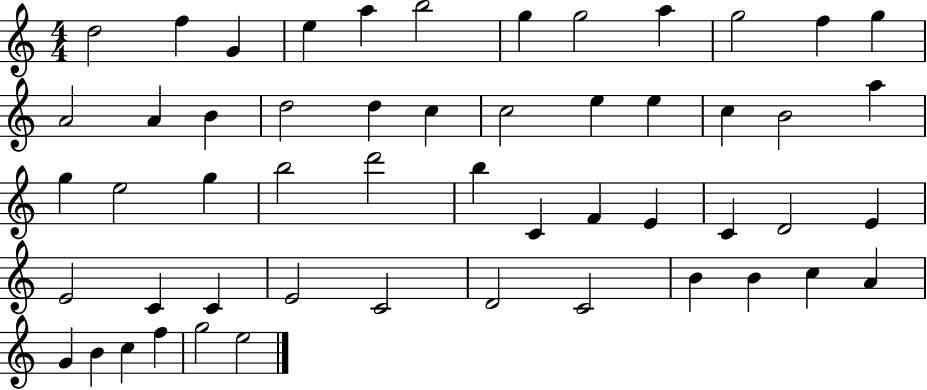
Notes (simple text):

D5/h F5/q G4/q E5/q A5/q B5/h G5/q G5/h A5/q G5/h F5/q G5/q A4/h A4/q B4/q D5/h D5/q C5/q C5/h E5/q E5/q C5/q B4/h A5/q G5/q E5/h G5/q B5/h D6/h B5/q C4/q F4/q E4/q C4/q D4/h E4/q E4/h C4/q C4/q E4/h C4/h D4/h C4/h B4/q B4/q C5/q A4/q G4/q B4/q C5/q F5/q G5/h E5/h